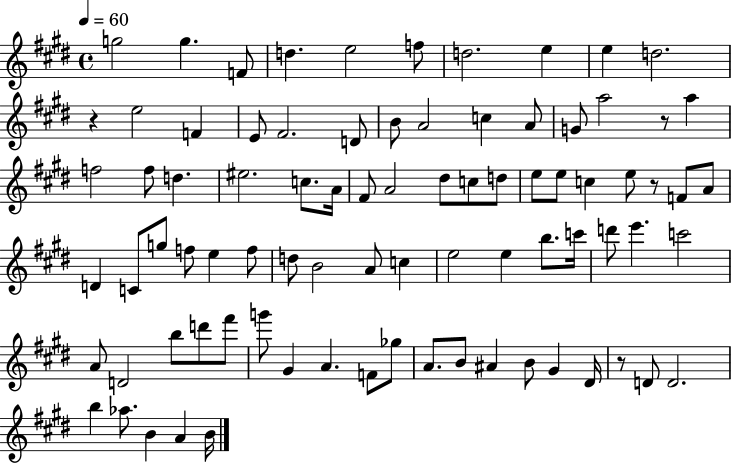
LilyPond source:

{
  \clef treble
  \time 4/4
  \defaultTimeSignature
  \key e \major
  \tempo 4 = 60
  g''2 g''4. f'8 | d''4. e''2 f''8 | d''2. e''4 | e''4 d''2. | \break r4 e''2 f'4 | e'8 fis'2. d'8 | b'8 a'2 c''4 a'8 | g'8 a''2 r8 a''4 | \break f''2 f''8 d''4. | eis''2. c''8. a'16 | fis'8 a'2 dis''8 c''8 d''8 | e''8 e''8 c''4 e''8 r8 f'8 a'8 | \break d'4 c'8 g''8 f''8 e''4 f''8 | d''8 b'2 a'8 c''4 | e''2 e''4 b''8. c'''16 | d'''8 e'''4. c'''2 | \break a'8 d'2 b''8 d'''8 fis'''8 | g'''8 gis'4 a'4. f'8 ges''8 | a'8. b'8 ais'4 b'8 gis'4 dis'16 | r8 d'8 d'2. | \break b''4 aes''8. b'4 a'4 b'16 | \bar "|."
}